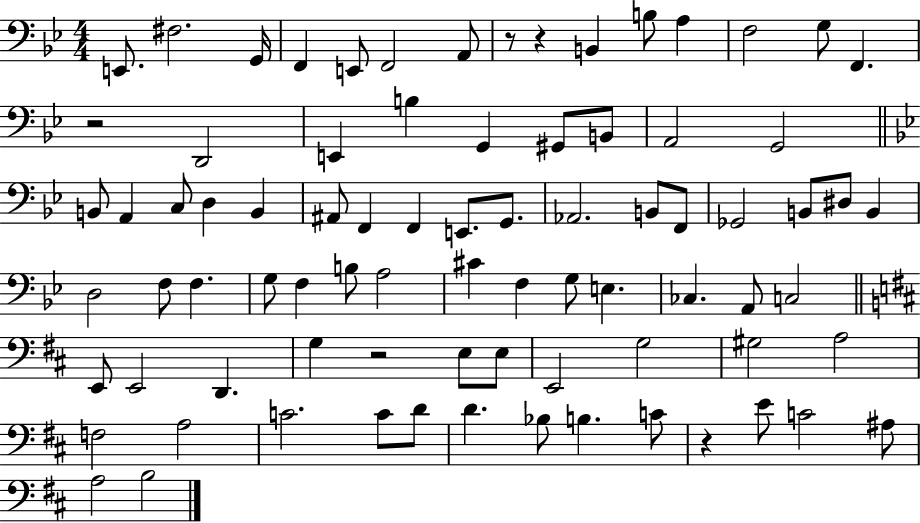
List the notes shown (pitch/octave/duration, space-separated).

E2/e. F#3/h. G2/s F2/q E2/e F2/h A2/e R/e R/q B2/q B3/e A3/q F3/h G3/e F2/q. R/h D2/h E2/q B3/q G2/q G#2/e B2/e A2/h G2/h B2/e A2/q C3/e D3/q B2/q A#2/e F2/q F2/q E2/e. G2/e. Ab2/h. B2/e F2/e Gb2/h B2/e D#3/e B2/q D3/h F3/e F3/q. G3/e F3/q B3/e A3/h C#4/q F3/q G3/e E3/q. Cb3/q. A2/e C3/h E2/e E2/h D2/q. G3/q R/h E3/e E3/e E2/h G3/h G#3/h A3/h F3/h A3/h C4/h. C4/e D4/e D4/q. Bb3/e B3/q. C4/e R/q E4/e C4/h A#3/e A3/h B3/h